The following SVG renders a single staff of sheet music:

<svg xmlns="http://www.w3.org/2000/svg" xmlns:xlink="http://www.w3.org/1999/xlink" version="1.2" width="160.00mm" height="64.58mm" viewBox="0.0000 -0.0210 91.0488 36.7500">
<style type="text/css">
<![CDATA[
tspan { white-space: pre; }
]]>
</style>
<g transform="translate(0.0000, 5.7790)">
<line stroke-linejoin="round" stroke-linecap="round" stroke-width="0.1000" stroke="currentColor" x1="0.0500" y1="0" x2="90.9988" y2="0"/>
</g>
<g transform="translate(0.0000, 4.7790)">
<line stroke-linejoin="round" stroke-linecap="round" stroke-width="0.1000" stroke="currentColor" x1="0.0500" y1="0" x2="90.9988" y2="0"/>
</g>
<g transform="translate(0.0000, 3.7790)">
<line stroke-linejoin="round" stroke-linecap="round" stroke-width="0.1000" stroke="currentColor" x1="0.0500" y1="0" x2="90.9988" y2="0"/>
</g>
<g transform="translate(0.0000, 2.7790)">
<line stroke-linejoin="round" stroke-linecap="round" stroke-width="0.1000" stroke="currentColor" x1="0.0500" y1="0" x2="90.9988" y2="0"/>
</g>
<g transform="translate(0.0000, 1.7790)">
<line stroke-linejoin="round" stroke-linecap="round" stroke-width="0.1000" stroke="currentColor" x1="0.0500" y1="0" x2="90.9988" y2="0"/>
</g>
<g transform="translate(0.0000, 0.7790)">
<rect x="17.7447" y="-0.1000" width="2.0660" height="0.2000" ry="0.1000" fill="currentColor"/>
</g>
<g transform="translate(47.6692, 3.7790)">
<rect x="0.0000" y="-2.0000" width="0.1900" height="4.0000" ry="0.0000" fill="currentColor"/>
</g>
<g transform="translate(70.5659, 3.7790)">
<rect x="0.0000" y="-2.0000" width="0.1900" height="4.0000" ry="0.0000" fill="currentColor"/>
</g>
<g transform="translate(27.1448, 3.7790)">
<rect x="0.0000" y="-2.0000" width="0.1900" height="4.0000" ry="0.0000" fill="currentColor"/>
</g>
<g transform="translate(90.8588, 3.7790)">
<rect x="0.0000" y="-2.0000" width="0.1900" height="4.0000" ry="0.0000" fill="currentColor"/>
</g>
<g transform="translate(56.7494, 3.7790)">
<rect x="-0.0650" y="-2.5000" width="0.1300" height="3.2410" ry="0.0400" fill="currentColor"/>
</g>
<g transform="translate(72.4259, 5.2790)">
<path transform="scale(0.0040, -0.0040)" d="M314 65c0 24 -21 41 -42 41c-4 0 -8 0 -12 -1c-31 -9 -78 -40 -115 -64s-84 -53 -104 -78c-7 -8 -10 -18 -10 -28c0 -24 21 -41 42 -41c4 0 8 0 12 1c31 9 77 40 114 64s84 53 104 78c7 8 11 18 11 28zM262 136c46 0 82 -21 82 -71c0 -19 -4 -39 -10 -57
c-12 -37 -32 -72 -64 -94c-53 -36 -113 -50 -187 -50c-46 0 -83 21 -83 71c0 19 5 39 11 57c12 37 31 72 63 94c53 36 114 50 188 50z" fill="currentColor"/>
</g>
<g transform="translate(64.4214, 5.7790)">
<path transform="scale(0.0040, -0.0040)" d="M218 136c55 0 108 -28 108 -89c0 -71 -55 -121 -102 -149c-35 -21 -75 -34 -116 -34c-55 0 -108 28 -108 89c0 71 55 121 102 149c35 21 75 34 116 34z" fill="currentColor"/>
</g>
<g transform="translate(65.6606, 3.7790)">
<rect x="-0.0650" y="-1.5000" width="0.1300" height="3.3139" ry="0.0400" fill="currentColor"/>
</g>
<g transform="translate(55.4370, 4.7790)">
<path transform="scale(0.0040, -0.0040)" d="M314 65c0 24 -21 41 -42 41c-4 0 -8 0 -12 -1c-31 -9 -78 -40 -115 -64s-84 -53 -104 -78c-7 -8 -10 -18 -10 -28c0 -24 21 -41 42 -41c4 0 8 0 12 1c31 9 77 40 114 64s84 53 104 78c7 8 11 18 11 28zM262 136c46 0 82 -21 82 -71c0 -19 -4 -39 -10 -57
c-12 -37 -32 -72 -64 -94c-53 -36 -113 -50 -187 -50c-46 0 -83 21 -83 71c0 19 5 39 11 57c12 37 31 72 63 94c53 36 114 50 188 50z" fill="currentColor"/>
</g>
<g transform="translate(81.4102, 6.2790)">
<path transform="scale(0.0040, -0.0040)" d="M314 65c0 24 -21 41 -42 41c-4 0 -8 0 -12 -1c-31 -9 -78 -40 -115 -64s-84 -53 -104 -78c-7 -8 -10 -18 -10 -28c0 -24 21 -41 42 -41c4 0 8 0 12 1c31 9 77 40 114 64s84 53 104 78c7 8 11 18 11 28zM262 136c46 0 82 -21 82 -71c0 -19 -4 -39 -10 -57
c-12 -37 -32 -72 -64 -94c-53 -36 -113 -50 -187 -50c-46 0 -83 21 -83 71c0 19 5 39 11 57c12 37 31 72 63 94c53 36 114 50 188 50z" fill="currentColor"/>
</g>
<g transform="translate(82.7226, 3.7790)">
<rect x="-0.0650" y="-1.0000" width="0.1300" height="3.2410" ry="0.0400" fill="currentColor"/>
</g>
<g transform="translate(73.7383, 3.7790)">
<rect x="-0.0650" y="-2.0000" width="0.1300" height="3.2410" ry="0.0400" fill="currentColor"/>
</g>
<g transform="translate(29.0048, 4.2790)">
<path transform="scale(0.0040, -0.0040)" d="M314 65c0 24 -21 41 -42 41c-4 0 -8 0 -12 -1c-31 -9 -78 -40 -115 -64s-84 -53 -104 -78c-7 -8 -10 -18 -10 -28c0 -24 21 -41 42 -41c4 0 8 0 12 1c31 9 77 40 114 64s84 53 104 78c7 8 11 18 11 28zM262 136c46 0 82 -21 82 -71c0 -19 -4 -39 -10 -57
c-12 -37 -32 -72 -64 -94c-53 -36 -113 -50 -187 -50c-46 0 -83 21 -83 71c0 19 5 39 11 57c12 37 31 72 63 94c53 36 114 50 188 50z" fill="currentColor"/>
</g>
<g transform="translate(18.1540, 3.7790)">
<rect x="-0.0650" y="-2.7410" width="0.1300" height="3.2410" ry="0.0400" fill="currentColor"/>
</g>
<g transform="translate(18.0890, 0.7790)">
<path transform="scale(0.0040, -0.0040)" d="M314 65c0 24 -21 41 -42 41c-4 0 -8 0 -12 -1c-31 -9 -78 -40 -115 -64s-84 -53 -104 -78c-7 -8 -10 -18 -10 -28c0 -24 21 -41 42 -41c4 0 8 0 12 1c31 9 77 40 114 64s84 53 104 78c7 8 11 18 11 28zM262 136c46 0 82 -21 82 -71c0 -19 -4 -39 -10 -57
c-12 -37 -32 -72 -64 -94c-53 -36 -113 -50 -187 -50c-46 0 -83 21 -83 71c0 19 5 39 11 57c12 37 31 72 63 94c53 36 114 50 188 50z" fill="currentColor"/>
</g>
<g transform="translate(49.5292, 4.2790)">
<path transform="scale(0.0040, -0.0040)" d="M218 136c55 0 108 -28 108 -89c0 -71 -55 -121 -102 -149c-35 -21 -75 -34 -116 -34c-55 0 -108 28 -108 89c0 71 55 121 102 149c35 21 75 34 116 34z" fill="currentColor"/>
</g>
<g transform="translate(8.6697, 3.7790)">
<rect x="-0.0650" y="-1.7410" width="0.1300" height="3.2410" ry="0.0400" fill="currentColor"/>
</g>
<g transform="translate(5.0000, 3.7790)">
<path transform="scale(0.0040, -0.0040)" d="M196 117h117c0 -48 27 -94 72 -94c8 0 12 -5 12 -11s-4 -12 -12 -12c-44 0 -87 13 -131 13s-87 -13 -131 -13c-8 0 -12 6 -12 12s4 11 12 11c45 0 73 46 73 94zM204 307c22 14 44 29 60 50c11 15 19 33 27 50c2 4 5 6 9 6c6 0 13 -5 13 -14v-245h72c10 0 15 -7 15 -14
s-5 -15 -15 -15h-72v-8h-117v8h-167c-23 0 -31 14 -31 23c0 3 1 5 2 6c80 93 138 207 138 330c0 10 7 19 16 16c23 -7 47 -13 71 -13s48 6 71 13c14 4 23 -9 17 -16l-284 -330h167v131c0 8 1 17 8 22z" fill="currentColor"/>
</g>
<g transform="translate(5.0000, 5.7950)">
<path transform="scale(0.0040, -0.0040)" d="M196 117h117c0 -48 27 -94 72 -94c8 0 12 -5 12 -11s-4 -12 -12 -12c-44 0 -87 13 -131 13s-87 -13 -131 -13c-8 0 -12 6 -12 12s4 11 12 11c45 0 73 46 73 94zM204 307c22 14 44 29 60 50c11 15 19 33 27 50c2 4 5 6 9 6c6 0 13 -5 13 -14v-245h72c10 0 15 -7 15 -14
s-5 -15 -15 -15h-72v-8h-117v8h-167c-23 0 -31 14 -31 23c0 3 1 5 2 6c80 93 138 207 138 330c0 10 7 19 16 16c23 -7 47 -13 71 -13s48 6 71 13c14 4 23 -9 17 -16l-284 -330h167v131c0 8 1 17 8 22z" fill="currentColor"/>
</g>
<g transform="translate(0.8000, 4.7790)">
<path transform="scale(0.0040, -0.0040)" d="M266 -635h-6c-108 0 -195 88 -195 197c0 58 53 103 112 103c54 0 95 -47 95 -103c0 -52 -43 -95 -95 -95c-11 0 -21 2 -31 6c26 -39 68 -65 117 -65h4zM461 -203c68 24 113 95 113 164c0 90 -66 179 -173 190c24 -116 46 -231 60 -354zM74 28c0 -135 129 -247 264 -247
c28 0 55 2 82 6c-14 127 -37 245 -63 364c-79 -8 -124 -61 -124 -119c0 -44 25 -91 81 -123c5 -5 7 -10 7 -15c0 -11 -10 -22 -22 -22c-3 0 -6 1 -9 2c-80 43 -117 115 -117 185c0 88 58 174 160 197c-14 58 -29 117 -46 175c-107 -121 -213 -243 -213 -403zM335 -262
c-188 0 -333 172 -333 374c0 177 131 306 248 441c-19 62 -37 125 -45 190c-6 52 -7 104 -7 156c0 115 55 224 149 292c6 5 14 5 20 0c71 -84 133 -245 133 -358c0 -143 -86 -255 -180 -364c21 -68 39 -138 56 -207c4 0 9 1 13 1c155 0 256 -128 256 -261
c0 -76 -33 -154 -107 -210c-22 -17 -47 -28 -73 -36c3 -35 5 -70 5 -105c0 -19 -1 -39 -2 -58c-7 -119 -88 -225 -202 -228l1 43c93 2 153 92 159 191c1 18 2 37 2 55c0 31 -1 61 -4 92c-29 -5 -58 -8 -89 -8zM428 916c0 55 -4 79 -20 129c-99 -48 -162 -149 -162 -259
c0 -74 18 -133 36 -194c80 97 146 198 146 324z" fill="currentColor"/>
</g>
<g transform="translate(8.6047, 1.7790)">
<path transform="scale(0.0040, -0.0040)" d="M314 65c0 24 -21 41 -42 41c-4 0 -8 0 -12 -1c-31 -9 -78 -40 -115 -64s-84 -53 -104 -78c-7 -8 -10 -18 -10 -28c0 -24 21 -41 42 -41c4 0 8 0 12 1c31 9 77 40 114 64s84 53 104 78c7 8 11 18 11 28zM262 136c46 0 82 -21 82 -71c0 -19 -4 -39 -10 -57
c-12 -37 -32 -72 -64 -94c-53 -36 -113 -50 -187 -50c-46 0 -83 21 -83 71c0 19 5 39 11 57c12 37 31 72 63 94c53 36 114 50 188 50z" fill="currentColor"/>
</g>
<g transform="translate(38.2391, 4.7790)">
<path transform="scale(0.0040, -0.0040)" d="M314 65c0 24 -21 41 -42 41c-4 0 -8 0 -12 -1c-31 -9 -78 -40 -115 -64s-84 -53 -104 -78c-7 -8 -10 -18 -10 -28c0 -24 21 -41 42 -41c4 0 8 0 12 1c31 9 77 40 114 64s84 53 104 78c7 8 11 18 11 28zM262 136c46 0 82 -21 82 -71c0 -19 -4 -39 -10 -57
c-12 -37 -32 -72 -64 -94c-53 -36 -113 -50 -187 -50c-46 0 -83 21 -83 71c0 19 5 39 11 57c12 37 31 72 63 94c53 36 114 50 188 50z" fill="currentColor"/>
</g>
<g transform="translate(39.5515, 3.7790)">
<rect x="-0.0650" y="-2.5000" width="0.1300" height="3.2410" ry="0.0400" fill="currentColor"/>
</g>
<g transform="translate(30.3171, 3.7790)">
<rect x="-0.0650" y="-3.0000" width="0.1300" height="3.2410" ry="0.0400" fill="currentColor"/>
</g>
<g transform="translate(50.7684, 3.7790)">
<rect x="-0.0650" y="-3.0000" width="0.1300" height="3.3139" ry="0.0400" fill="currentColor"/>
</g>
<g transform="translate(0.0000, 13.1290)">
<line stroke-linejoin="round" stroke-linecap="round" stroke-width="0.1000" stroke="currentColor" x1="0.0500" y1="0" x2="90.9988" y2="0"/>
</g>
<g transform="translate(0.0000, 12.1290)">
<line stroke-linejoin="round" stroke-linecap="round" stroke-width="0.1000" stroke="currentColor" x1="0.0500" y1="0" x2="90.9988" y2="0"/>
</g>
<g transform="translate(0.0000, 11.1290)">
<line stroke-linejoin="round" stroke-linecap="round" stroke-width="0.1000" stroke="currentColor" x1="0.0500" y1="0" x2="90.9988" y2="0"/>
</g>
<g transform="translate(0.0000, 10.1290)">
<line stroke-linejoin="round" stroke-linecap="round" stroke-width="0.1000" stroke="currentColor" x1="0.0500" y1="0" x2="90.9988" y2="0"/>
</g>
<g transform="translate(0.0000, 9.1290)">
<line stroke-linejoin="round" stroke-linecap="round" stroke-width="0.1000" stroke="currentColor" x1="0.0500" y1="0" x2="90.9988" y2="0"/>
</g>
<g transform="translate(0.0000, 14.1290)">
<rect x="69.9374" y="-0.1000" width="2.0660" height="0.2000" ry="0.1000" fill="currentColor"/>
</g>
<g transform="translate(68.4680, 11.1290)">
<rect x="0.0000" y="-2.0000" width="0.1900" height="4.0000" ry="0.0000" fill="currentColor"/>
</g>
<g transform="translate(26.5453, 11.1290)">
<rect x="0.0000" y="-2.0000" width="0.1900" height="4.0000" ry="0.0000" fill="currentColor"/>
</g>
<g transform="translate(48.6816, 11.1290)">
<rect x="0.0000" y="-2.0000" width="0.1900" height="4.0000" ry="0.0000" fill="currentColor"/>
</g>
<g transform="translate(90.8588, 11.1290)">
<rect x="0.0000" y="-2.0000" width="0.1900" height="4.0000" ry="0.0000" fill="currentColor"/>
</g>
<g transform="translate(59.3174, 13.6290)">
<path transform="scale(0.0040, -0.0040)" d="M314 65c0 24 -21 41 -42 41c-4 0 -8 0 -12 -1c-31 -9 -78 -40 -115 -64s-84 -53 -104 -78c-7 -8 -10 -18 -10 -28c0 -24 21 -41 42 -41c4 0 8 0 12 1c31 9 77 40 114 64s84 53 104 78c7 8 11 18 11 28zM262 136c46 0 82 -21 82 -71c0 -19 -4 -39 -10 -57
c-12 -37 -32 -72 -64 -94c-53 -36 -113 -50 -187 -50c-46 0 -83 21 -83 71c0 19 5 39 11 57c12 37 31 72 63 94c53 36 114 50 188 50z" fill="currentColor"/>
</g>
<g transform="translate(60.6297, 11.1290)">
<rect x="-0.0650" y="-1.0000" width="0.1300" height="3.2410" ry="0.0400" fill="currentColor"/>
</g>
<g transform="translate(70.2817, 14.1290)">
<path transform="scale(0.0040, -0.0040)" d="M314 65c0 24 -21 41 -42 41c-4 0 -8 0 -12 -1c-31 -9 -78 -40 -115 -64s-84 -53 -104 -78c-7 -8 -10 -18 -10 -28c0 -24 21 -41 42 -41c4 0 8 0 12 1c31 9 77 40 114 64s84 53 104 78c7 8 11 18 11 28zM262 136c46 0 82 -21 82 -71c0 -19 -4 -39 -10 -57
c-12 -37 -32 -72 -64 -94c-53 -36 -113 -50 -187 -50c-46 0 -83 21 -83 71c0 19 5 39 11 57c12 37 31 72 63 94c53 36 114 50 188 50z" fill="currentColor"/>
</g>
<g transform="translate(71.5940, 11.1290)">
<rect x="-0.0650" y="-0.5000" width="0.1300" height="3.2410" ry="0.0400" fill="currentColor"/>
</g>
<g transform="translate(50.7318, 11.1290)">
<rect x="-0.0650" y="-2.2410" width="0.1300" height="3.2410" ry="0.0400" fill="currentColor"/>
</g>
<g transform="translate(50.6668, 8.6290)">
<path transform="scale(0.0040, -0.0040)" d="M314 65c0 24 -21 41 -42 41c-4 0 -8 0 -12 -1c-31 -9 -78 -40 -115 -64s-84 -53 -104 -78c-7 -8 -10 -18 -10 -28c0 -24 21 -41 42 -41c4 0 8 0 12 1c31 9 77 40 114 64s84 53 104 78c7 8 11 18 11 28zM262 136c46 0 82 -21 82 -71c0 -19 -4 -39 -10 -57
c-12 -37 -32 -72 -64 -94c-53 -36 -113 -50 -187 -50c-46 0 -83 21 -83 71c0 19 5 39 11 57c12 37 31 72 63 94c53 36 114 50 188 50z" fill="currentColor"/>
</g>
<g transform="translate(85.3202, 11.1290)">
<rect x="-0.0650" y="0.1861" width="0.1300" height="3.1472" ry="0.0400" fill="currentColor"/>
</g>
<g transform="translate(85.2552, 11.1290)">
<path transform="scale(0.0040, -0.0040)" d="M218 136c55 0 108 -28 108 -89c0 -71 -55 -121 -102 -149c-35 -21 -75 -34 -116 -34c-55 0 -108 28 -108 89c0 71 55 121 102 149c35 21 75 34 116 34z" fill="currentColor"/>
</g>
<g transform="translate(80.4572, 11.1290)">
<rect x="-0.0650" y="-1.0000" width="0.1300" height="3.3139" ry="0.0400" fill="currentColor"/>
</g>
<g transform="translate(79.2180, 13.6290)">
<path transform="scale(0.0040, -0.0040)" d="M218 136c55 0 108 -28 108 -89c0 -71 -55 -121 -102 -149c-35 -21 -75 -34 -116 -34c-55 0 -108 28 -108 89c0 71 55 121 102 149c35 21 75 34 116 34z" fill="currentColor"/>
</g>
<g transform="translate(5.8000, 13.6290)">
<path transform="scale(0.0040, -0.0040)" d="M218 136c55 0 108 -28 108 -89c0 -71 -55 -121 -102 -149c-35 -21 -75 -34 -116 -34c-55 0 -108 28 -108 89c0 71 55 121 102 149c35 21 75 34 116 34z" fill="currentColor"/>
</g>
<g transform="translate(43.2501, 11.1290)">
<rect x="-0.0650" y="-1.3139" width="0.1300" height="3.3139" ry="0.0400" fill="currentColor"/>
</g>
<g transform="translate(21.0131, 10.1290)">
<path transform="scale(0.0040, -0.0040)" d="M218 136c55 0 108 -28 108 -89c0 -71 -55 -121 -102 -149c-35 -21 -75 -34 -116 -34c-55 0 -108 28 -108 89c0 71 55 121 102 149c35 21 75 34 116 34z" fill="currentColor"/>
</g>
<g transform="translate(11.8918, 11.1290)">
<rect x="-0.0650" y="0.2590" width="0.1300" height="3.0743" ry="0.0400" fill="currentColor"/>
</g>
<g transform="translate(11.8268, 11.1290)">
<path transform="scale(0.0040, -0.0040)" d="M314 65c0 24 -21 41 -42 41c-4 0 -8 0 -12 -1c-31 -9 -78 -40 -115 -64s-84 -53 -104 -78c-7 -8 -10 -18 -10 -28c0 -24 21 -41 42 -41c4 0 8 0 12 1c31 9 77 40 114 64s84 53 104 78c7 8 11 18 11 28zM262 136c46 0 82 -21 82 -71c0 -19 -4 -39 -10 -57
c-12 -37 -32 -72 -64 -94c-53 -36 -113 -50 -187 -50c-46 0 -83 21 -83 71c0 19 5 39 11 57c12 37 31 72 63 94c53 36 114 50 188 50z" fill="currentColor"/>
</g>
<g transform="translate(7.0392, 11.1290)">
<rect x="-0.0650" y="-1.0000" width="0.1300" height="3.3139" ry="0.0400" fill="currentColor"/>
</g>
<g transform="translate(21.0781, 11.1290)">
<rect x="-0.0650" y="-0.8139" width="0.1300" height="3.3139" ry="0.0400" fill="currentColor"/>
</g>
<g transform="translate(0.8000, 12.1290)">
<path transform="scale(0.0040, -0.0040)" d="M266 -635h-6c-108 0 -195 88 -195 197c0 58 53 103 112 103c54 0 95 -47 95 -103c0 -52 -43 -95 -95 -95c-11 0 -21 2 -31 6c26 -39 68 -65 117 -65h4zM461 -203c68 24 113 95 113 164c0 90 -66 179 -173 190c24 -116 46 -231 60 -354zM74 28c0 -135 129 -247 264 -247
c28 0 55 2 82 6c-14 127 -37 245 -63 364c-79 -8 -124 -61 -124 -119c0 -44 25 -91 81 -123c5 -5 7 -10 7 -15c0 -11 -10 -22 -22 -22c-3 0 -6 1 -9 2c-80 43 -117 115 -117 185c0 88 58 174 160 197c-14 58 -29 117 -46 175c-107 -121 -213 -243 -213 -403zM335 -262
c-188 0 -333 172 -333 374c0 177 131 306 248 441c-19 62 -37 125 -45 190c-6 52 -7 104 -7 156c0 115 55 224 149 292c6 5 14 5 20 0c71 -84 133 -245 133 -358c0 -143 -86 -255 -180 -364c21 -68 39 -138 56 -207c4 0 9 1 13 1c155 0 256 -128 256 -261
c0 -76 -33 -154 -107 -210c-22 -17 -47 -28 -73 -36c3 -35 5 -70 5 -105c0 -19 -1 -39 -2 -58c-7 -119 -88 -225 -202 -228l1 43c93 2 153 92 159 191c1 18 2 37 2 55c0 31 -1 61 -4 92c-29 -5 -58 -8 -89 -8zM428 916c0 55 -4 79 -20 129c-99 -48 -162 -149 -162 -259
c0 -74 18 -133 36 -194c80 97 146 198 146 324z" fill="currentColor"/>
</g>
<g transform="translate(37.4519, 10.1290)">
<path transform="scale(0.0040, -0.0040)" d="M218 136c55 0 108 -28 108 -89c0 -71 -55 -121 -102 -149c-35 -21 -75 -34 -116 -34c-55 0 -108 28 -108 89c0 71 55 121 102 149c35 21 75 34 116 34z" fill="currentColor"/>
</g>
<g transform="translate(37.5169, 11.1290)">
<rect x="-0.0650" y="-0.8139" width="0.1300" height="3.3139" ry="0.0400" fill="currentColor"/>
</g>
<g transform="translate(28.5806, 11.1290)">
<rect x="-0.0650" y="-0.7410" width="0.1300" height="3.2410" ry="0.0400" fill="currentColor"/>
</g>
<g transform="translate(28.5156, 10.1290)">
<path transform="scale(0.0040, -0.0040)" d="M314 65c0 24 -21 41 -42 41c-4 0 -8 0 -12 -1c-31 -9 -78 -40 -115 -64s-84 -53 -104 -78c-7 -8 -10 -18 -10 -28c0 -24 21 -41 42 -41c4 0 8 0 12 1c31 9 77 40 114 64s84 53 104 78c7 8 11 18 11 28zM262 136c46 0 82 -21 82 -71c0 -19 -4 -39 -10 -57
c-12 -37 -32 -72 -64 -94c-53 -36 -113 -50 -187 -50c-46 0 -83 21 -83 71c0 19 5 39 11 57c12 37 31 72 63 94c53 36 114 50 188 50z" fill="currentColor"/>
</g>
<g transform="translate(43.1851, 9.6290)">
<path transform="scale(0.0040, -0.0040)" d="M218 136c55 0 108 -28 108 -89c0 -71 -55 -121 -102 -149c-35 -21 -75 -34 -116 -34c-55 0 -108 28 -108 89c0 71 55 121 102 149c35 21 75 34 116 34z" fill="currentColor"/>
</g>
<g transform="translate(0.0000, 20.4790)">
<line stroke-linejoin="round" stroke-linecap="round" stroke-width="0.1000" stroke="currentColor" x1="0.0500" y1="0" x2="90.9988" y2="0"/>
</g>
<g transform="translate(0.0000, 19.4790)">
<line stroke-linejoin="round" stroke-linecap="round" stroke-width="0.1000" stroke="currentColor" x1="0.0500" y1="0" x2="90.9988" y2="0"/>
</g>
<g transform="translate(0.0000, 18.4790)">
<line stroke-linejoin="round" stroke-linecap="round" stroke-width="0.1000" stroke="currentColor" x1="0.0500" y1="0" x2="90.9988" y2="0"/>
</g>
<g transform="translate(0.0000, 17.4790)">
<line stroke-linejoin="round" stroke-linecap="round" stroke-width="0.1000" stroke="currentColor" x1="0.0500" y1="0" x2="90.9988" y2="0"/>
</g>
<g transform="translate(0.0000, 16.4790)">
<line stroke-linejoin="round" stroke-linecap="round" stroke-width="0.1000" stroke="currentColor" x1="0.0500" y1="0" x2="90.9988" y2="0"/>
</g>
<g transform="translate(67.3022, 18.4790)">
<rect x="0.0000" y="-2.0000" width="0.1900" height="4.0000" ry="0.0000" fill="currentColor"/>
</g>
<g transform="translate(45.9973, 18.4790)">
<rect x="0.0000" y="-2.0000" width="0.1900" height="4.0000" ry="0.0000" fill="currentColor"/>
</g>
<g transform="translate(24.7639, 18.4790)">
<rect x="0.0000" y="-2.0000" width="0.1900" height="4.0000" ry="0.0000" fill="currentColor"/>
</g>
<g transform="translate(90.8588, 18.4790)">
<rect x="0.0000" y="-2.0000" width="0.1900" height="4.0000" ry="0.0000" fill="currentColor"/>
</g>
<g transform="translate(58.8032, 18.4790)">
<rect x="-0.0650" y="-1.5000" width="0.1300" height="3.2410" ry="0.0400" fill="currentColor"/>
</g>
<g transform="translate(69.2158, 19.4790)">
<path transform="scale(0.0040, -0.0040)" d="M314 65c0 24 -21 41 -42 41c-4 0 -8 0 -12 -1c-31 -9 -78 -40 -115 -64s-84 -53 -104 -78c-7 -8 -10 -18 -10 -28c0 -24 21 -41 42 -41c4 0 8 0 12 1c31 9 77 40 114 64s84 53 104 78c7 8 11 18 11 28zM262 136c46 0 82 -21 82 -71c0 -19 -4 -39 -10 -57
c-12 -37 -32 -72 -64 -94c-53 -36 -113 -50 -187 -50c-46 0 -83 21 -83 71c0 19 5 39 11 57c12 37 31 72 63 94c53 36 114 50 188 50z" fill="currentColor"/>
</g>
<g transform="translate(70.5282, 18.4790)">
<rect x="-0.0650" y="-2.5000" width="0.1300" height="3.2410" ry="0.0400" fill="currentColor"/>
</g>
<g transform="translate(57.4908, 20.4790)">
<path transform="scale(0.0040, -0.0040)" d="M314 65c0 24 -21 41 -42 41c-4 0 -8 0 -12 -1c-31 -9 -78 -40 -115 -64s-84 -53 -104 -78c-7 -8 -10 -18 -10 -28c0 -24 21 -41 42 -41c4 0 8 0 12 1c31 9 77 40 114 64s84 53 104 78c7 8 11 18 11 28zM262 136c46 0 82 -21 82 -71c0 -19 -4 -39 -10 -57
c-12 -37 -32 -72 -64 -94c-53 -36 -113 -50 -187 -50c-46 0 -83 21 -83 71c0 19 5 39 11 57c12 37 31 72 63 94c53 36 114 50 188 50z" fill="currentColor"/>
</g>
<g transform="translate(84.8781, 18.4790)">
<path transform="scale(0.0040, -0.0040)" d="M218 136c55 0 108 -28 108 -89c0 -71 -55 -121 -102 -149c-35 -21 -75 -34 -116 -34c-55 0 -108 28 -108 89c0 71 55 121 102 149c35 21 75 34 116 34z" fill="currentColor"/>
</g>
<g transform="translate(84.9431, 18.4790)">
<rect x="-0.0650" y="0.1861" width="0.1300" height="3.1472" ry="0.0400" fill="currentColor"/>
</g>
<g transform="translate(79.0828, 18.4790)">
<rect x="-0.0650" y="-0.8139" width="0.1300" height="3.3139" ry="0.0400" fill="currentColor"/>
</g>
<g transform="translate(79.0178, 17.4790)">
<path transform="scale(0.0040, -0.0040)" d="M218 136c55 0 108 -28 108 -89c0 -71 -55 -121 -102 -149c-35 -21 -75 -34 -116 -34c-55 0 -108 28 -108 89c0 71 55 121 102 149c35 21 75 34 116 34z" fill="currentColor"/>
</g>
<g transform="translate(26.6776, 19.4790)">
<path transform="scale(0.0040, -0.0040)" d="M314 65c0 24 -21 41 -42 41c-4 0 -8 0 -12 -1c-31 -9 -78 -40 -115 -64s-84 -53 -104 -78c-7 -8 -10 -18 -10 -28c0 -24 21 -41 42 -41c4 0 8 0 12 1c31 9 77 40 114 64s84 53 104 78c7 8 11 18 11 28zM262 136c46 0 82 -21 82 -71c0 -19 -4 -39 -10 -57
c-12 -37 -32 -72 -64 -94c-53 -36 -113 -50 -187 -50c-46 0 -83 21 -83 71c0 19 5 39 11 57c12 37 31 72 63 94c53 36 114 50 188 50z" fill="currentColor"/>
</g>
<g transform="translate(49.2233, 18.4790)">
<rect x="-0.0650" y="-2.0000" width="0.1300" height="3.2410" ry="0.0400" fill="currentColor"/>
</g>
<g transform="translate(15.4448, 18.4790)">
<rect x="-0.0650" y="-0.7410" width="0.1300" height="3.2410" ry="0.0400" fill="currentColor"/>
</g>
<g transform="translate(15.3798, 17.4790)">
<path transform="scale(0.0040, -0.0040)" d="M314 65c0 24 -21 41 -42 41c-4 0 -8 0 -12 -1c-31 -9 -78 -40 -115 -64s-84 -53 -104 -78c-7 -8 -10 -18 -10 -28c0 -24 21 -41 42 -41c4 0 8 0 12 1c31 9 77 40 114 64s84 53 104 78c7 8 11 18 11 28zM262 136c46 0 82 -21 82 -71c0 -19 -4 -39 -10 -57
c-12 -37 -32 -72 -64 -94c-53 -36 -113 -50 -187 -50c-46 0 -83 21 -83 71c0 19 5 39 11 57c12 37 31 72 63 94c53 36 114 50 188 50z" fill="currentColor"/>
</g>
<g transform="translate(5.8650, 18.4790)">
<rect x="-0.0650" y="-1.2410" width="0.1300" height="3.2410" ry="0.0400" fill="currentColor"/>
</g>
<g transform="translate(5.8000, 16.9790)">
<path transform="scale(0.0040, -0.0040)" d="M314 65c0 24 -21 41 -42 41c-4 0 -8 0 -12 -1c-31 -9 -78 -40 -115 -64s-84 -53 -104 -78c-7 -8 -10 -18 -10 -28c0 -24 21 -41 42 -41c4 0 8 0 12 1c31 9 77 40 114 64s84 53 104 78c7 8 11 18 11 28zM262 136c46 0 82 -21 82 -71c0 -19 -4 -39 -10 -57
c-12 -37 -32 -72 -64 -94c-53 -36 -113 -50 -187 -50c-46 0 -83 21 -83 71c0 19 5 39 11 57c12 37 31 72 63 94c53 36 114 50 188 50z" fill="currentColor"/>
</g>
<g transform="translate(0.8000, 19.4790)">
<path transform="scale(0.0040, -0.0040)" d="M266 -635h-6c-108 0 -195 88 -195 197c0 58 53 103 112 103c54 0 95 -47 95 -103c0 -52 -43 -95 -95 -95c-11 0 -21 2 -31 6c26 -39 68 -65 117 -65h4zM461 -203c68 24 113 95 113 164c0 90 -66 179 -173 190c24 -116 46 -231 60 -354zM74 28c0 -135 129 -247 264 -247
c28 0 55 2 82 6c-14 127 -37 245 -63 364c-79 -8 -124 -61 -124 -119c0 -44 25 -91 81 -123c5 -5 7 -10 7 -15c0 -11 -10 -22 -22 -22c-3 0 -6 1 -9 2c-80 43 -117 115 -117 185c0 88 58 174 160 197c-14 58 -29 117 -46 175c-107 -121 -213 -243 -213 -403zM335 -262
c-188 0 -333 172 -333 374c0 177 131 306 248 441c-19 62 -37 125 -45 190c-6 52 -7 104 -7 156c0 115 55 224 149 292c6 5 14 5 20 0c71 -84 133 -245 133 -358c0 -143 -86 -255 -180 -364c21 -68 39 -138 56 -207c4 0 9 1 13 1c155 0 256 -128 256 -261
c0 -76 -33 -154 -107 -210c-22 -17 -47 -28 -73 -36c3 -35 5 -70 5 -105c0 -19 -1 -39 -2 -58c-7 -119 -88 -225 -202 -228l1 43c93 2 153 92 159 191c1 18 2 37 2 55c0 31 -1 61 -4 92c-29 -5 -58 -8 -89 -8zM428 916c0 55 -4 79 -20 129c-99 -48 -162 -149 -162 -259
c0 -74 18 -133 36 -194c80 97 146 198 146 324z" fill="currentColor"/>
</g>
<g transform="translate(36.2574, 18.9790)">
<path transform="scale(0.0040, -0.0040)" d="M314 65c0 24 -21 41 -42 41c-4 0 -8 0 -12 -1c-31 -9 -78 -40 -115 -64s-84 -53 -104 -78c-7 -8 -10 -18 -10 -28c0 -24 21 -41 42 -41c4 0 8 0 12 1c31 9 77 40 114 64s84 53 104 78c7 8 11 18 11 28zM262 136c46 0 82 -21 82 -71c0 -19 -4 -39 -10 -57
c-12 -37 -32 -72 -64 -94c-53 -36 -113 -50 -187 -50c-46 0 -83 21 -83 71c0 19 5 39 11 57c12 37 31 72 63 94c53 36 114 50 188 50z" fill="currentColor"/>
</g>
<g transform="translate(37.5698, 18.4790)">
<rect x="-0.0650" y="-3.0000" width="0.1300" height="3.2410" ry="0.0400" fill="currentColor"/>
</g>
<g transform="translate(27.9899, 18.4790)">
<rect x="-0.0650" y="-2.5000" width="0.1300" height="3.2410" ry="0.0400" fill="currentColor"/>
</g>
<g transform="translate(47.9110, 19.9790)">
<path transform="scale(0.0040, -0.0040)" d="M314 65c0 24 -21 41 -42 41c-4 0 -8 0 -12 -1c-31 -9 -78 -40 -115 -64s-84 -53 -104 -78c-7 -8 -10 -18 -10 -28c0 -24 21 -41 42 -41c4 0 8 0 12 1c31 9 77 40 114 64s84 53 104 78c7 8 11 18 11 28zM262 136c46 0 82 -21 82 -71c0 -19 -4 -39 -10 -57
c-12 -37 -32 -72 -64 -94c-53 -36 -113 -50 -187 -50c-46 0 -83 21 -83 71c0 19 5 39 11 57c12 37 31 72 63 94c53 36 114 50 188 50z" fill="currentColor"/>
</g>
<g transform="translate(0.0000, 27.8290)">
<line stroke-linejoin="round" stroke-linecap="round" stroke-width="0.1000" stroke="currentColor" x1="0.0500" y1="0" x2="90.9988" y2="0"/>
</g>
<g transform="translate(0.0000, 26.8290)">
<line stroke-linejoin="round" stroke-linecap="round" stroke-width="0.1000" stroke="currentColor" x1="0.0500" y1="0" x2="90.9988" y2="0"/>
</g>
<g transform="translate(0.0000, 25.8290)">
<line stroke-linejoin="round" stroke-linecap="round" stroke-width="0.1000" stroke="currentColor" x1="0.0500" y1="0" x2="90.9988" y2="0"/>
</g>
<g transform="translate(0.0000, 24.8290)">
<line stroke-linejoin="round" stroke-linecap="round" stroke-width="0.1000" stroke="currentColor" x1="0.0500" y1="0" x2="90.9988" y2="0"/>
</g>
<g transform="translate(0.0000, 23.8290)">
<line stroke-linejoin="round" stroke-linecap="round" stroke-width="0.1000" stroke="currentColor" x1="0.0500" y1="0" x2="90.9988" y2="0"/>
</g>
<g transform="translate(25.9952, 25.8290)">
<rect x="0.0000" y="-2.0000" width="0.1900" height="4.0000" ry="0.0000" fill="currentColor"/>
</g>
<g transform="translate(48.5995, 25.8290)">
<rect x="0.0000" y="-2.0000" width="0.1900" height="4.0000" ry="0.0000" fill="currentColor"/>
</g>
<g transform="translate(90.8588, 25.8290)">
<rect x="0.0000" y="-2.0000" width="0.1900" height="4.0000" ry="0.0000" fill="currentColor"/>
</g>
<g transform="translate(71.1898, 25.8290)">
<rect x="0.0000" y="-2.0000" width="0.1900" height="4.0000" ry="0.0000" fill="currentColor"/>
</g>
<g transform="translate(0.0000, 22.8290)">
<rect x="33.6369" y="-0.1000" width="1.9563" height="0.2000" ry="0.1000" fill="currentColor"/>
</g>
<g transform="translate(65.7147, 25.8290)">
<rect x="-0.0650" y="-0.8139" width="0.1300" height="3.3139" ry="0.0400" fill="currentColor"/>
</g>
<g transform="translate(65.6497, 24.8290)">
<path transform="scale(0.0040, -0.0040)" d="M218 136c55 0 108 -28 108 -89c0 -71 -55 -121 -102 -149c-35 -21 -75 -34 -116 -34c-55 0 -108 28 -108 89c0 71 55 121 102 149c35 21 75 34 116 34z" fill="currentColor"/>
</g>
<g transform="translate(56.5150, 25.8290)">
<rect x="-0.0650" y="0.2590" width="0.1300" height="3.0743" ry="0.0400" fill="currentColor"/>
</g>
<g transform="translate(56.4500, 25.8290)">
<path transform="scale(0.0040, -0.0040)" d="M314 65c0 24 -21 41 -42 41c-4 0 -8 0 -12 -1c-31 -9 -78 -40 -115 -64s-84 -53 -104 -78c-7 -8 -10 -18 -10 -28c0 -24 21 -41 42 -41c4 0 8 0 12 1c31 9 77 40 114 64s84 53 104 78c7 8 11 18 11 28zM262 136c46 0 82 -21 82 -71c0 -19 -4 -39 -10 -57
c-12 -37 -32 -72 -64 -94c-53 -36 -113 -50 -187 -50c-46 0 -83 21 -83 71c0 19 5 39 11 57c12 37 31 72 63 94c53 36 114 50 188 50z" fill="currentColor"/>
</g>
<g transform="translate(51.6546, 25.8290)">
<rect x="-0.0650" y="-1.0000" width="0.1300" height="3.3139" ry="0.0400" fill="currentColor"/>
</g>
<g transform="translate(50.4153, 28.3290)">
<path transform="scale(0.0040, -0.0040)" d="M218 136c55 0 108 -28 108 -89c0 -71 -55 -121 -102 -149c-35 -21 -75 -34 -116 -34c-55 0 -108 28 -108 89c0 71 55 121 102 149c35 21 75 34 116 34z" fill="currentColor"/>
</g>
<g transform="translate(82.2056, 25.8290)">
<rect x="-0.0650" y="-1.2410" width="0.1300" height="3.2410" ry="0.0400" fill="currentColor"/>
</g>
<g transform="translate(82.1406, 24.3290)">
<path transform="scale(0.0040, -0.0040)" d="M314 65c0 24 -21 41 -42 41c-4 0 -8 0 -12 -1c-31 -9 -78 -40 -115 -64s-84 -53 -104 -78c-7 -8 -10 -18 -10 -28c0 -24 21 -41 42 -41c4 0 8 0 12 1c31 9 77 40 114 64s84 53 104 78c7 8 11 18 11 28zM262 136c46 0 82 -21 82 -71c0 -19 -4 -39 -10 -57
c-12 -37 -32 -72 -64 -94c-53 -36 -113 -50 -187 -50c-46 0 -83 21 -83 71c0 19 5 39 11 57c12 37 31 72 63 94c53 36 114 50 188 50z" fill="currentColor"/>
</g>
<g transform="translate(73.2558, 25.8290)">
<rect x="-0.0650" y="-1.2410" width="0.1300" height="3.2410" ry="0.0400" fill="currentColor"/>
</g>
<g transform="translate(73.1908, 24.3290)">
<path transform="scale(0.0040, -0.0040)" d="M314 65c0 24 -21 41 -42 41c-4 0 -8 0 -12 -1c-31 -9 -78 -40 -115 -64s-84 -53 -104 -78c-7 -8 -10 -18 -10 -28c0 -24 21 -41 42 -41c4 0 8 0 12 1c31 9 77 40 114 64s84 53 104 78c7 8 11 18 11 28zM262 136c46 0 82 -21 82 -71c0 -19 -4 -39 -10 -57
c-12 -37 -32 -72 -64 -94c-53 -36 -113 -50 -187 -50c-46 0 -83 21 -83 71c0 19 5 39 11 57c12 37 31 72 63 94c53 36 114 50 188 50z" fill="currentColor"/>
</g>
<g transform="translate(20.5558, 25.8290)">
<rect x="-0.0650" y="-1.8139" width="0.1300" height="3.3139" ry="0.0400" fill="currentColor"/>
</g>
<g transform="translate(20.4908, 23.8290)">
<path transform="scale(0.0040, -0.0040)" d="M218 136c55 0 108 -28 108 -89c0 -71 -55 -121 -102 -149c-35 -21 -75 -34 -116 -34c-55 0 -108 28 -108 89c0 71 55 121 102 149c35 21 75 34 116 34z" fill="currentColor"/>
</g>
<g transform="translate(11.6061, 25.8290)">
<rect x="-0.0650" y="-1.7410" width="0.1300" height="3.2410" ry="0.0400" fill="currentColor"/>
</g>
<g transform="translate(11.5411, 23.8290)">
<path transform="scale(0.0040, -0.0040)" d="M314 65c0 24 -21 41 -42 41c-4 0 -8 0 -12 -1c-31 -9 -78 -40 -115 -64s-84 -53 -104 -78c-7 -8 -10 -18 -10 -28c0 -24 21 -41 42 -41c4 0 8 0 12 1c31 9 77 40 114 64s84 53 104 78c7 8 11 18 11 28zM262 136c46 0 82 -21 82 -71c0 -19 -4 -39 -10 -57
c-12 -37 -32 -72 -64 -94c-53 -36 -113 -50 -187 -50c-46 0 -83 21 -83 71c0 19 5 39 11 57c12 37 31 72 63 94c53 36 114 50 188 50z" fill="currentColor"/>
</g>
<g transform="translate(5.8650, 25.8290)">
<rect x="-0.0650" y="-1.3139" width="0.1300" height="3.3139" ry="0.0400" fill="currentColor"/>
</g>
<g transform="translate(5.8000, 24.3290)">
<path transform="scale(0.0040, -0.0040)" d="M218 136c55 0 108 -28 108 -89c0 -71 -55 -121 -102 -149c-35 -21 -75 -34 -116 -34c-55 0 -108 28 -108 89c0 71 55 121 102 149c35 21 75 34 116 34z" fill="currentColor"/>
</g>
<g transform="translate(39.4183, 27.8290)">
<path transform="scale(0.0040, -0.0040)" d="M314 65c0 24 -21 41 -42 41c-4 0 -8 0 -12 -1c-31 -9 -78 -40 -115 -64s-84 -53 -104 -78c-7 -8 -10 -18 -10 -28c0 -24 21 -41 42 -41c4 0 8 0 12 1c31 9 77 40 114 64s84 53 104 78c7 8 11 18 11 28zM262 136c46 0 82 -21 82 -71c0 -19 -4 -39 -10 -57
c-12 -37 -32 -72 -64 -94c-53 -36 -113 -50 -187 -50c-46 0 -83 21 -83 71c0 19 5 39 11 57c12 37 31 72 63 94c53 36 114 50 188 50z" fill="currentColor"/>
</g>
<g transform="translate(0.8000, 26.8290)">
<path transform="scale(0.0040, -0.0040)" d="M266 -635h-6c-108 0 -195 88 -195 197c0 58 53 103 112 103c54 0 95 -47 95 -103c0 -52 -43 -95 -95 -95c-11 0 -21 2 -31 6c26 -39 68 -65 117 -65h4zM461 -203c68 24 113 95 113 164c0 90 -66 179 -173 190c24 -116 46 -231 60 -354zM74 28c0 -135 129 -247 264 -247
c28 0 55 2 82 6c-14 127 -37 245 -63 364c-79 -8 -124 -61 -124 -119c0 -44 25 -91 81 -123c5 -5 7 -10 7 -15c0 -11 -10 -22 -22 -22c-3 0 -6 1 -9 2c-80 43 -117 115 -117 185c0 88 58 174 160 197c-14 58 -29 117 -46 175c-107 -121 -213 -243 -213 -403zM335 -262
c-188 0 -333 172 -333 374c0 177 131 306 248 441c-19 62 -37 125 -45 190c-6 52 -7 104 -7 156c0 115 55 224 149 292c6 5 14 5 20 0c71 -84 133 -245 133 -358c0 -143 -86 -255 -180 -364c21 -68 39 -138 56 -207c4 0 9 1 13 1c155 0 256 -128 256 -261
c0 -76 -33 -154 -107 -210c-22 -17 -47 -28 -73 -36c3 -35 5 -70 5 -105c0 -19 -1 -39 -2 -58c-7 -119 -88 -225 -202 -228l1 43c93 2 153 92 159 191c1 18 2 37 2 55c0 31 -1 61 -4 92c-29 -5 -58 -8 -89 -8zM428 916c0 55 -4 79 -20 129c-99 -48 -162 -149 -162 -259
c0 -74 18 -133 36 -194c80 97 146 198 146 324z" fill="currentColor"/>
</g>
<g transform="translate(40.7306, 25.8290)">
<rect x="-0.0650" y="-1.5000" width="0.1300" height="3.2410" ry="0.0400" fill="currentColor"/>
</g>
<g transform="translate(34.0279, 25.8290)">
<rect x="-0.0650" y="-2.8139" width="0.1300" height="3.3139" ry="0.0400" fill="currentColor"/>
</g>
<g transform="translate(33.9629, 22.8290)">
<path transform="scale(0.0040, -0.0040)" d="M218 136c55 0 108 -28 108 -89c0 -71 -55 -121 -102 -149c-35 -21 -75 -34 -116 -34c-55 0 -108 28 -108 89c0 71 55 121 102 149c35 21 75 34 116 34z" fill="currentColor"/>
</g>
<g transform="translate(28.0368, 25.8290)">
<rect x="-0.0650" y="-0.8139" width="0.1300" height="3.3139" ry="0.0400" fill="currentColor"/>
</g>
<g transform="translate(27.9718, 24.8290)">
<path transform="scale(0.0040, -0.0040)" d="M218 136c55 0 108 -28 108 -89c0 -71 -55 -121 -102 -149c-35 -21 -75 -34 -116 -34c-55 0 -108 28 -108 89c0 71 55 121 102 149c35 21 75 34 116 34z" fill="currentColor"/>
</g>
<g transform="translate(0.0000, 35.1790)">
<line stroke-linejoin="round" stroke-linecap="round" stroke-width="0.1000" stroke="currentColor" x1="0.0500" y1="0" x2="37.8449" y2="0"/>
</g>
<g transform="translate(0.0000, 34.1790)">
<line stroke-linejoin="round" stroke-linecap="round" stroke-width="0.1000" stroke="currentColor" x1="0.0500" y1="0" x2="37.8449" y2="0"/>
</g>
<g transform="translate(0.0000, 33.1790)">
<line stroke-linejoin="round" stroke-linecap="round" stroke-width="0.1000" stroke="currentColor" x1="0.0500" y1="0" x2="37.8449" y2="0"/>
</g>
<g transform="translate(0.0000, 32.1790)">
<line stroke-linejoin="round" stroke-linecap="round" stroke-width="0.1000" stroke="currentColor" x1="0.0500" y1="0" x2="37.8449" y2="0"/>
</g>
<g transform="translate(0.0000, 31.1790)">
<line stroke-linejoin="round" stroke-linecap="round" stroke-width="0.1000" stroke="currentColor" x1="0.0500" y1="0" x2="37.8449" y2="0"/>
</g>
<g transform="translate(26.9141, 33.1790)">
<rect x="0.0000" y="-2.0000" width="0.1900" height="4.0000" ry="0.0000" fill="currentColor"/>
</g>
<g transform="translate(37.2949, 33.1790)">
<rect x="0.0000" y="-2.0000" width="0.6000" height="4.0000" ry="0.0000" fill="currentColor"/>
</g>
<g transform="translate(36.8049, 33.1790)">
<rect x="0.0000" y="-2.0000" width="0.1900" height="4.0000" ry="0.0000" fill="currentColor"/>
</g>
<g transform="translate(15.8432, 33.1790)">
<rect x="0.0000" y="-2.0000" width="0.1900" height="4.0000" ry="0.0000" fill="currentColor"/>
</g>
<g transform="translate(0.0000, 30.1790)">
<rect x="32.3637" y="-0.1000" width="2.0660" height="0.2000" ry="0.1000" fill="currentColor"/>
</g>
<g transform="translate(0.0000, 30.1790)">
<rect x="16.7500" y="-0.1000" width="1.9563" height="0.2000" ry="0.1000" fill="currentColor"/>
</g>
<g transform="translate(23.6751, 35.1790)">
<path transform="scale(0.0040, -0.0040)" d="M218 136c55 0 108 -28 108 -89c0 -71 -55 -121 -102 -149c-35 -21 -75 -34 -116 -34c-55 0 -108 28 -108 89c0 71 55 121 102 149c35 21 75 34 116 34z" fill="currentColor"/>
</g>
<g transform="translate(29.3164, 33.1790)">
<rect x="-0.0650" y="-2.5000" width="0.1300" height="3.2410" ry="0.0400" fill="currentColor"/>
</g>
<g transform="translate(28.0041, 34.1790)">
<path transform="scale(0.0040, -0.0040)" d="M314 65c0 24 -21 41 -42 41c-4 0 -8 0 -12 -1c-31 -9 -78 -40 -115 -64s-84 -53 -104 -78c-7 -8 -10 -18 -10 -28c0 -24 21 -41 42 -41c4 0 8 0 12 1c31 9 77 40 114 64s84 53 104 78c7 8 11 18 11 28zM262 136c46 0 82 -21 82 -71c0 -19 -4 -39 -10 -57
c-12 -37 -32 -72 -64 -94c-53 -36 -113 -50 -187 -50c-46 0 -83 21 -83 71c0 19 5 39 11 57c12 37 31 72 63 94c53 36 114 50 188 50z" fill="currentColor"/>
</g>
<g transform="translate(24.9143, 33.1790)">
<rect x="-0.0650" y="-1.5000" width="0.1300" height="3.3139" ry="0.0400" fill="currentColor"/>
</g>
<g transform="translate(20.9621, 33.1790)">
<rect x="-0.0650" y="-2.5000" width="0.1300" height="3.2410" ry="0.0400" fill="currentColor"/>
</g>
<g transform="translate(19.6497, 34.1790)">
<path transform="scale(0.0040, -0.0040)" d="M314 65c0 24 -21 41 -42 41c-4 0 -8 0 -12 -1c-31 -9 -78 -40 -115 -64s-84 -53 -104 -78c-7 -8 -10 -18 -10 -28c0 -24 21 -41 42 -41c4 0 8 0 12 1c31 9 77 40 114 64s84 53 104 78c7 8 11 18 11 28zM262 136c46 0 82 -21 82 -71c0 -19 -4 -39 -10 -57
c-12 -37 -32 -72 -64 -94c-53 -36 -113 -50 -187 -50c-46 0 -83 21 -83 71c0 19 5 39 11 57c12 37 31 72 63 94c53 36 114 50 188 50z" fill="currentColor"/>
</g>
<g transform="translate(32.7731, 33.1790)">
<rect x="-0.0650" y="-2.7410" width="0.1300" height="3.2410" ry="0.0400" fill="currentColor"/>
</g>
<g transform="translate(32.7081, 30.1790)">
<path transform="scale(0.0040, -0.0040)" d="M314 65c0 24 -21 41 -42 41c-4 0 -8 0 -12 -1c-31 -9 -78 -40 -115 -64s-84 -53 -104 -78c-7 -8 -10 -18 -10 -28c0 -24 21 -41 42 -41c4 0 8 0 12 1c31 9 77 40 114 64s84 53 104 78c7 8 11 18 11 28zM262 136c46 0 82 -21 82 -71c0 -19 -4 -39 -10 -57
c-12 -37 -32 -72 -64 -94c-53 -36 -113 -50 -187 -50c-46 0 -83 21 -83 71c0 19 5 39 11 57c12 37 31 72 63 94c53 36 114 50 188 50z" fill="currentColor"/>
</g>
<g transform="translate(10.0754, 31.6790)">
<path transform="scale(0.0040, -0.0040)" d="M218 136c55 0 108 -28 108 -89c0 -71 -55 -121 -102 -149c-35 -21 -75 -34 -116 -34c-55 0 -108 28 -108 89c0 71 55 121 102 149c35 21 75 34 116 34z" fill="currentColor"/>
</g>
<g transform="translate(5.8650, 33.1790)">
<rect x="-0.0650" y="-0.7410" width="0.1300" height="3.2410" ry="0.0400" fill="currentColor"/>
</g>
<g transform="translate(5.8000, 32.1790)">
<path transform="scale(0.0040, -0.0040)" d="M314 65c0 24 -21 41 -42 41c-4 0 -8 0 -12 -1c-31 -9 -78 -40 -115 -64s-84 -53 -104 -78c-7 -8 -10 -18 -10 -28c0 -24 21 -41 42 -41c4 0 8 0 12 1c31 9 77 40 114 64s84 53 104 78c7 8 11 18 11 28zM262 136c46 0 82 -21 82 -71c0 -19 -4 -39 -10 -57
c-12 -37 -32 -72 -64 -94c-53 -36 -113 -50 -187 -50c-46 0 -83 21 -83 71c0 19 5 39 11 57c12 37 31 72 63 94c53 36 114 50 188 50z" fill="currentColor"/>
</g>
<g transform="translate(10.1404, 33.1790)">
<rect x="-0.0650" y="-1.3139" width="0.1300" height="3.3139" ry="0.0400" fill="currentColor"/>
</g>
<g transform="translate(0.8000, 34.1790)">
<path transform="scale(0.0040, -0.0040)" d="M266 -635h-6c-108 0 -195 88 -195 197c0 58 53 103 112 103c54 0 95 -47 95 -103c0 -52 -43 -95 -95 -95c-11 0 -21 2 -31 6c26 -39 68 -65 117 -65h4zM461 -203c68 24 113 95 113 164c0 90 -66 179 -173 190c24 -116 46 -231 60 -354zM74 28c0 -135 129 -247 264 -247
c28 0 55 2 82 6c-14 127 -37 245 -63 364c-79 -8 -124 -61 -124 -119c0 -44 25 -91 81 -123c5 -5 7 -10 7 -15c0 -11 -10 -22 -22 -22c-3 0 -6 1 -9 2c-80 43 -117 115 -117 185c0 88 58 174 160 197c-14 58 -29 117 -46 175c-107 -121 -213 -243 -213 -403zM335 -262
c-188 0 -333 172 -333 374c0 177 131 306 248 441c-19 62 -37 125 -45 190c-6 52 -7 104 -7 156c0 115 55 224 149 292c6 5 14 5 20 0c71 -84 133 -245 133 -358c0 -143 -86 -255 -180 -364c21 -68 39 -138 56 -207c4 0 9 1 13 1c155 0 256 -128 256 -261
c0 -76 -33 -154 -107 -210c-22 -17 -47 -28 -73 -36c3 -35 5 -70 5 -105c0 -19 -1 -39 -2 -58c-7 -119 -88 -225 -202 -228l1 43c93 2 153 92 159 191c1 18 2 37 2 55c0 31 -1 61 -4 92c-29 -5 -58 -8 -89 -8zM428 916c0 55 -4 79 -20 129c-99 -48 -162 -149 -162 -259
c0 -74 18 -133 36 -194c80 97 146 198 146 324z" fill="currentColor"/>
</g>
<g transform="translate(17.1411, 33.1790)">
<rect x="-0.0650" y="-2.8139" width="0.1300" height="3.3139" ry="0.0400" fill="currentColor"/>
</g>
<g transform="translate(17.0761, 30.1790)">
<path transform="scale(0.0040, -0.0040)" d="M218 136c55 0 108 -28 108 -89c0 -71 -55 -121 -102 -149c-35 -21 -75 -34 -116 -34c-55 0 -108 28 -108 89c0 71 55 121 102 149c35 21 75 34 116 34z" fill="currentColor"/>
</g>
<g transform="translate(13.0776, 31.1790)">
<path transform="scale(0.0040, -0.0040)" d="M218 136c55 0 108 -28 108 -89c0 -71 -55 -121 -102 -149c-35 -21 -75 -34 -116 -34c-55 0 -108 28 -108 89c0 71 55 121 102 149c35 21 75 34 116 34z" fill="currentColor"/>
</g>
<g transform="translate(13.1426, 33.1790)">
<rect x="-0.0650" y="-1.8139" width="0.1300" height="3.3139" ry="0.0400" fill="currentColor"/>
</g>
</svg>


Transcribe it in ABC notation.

X:1
T:
M:4/4
L:1/8
K:C
f4 a4 | A4 G4 | A2 G4 E2 | F4 D4 |
D2 B4 d2 | d4 d2 e2 | g4 D4 | C4 D2 B2 |
e4 d4 | G4 A4 | F4 E4 | G4 d2 B2 |
e2 f4 f2 | d2 a2 E4 | D2 B4 d2 | e4 e4 |
d4 e2 f2 | a2 G4 E2 | G4 a4 |]